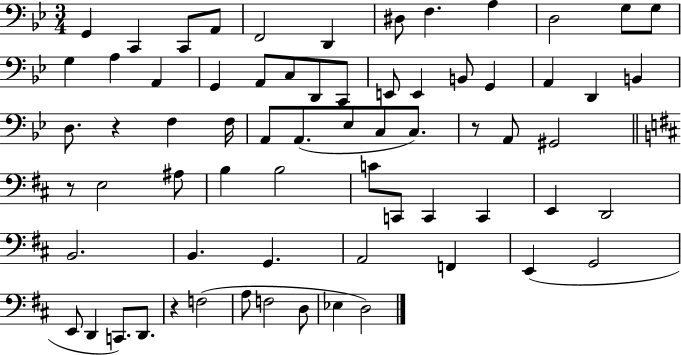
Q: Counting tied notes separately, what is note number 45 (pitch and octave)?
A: C2